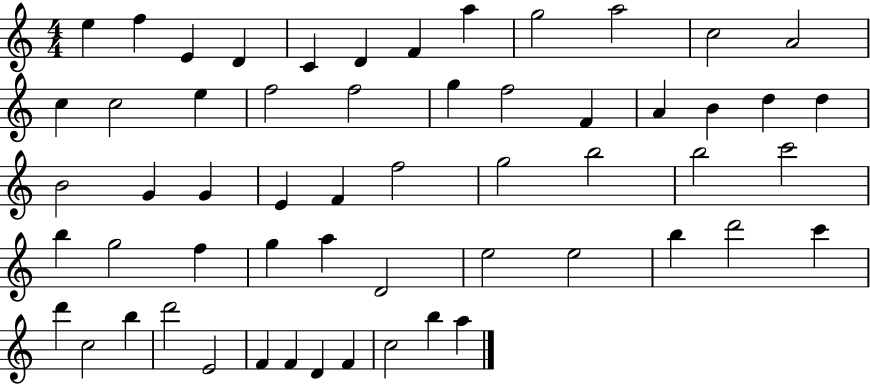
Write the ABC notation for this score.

X:1
T:
M:4/4
L:1/8
K:C
e2 f2 E2 D2 | C2 D2 F2 a2 | g4 a4 | c4 A4 |
c2 c4 e2 | f4 f4 | g2 f4 F2 | A2 B2 d2 d2 |
B4 G2 G2 | E2 F2 f4 | g4 b4 | b4 c'4 |
b2 g4 f2 | g2 a2 D4 | e4 e4 | b2 d'4 c'2 |
d'2 c4 b2 | d'4 E4 | F2 F2 D2 F2 | c4 b2 a2 |]